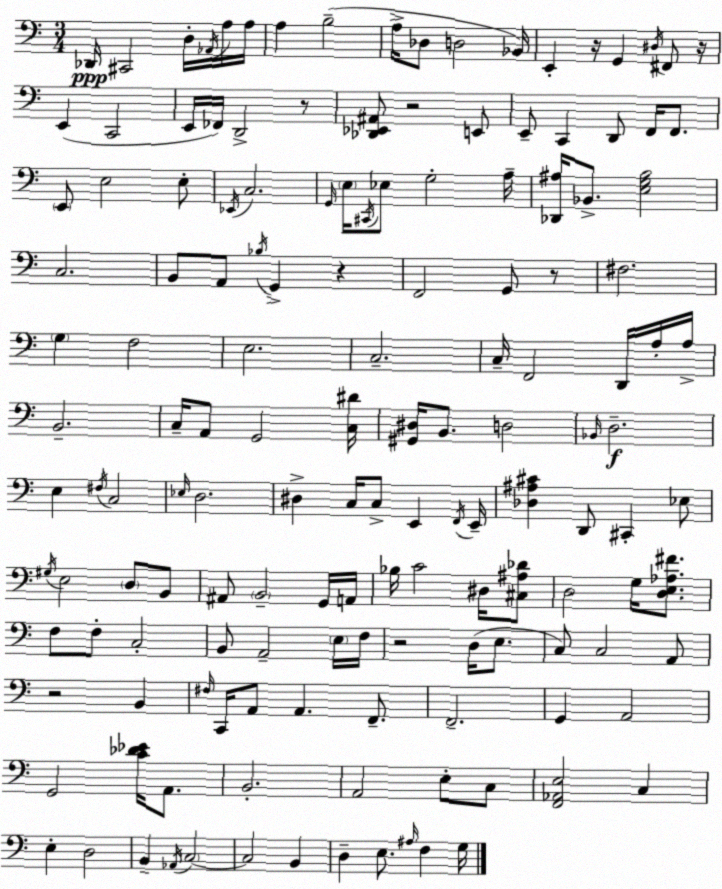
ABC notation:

X:1
T:
M:3/4
L:1/8
K:C clef=bass
!ppp!_D,,/2 ^C,,4 .=D,/2 {/_A,,/2} =A,/2 =A,/2 | A,2 (!tenuto!B,4 | !accent!A,/2 _D, =D,4 _B,,/2) | .E,,2 z/2 G,,2 {/^D,/2} ^F,, z/2 |
(E,,2 C,,4 | E,,/2 _F,,/2) !accent!D,,4 z | [_D,,_E,,^A,,] z4 =E,, | !tenuto!E,, C,,2 D,, F,,/2 F,,3/2 |
E,, E,4 .E, | {/_E,,/2} C,6 | {G,,/2} E,/2 {/^C,,/2} _E, .G,4 !tenuto!A,/2 | [_D,,^A,]/2 !accent!_B,,3/2 [E,G,=B,]4 |
C,6 | B,, A,, {/_B,/2} !accent!G,,2 z2 | F,,4 G,, z | ^F,6 |
G,2 F,4 | E,6 | !tenuto!C,6 | !tenuto!C,/2 F,,4 D,,/2 .A,/2 !accent!A,/2 |
!tenuto!B,,6 | !tenuto!C,/2 A,, G,,4 [C,^D]/2 | [^G,,^D,]/2 B,,3/2 =D,4 | {_B,,/2} !f!!tenuto!D,6 |
E,2 {/^F,/2} C,4 | {_E,/2} D,6 | !accent!^D,2 C,/2 !accent!C, E,,2 {/F,,/2} !tenuto!E,,/2 | [_D,^A,^C]2 =D,, .^C,,2 _E, |
{/^G,/2} E,4 D, B,, | ^A,, !tenuto!B,,4 G,,/2 =A,,/2 | _B,/2 C4 ^D,/2 [^C,^A,_D] | D,4 G,/2 [D,E,_A,^F]3/2 |
F, .F, .C,4 | B,, !tenuto!A,,4 E,/2 F,/2 | z4 (D,/2 E,3/2 | C,) C,4 A,, |
z4 B,,2 | {^F,/2} C,,/2 A,, A,,3 !tenuto!=F,,3/2 | !tenuto!F,,6 | G,,2 A,,4 |
G,,4 [C_D_E]/2 A,,3/2 | .B,,6 | A,,4 .E, C, | [F,,_A,,E,]4 C,2 |
.E,2 D,4 | !tenuto!B,,2 {/_A,,/2} C,4- | C,4 B,,2 | !tenuto!D,2 E,3/2 {^A,/2} F,2 G,/2 |]